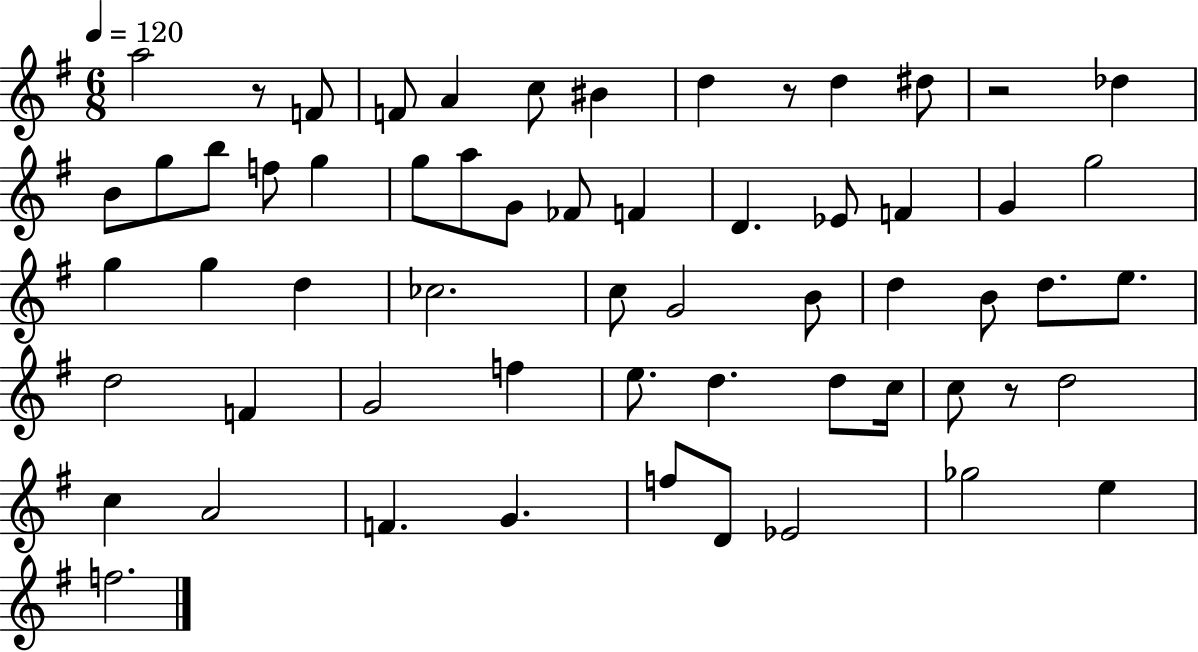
A5/h R/e F4/e F4/e A4/q C5/e B#4/q D5/q R/e D5/q D#5/e R/h Db5/q B4/e G5/e B5/e F5/e G5/q G5/e A5/e G4/e Fb4/e F4/q D4/q. Eb4/e F4/q G4/q G5/h G5/q G5/q D5/q Cb5/h. C5/e G4/h B4/e D5/q B4/e D5/e. E5/e. D5/h F4/q G4/h F5/q E5/e. D5/q. D5/e C5/s C5/e R/e D5/h C5/q A4/h F4/q. G4/q. F5/e D4/e Eb4/h Gb5/h E5/q F5/h.